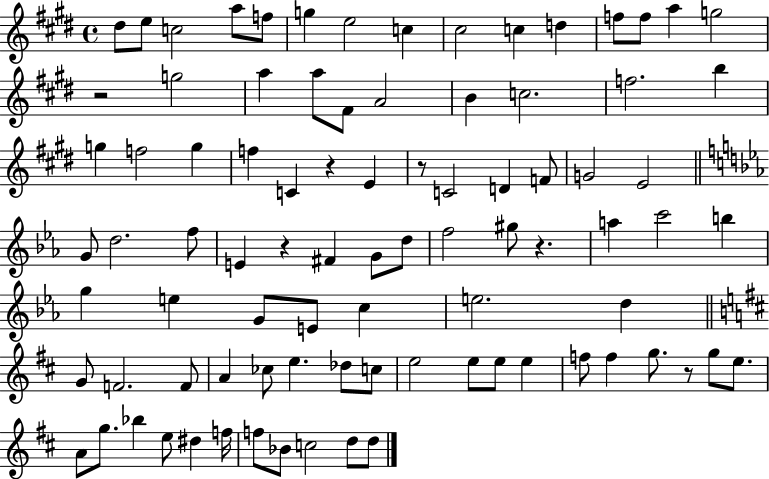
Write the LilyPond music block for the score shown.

{
  \clef treble
  \time 4/4
  \defaultTimeSignature
  \key e \major
  dis''8 e''8 c''2 a''8 f''8 | g''4 e''2 c''4 | cis''2 c''4 d''4 | f''8 f''8 a''4 g''2 | \break r2 g''2 | a''4 a''8 fis'8 a'2 | b'4 c''2. | f''2. b''4 | \break g''4 f''2 g''4 | f''4 c'4 r4 e'4 | r8 c'2 d'4 f'8 | g'2 e'2 | \break \bar "||" \break \key ees \major g'8 d''2. f''8 | e'4 r4 fis'4 g'8 d''8 | f''2 gis''8 r4. | a''4 c'''2 b''4 | \break g''4 e''4 g'8 e'8 c''4 | e''2. d''4 | \bar "||" \break \key b \minor g'8 f'2. f'8 | a'4 ces''8 e''4. des''8 c''8 | e''2 e''8 e''8 e''4 | f''8 f''4 g''8. r8 g''8 e''8. | \break a'8 g''8. bes''4 e''8 dis''4 f''16 | f''8 bes'8 c''2 d''8 d''8 | \bar "|."
}